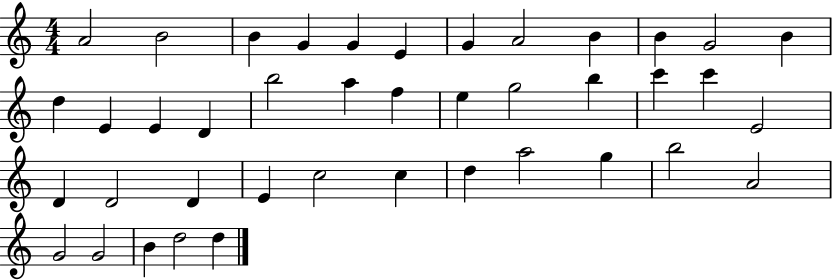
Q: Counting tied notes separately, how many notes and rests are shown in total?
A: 41